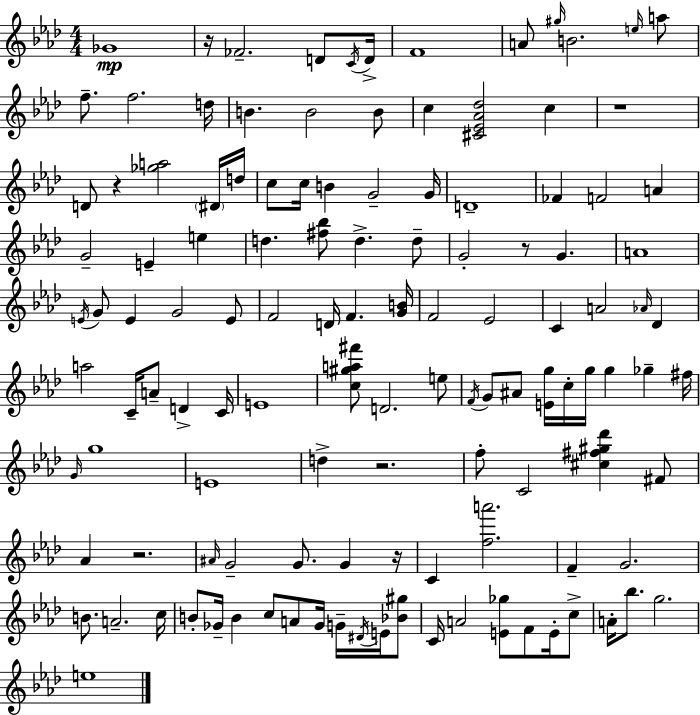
{
  \clef treble
  \numericTimeSignature
  \time 4/4
  \key aes \major
  ges'1\mp | r16 fes'2.-- d'8 \acciaccatura { c'16 } d'16-> | f'1 | a'8 \grace { gis''16 } b'2. \grace { e''16 } a''8 | \break f''8.-- f''2. d''16 | b'4. b'2 b'8 | c''4 <cis' ees' aes' des''>2 c''4 | r1 | \break d'8 r4 <ges'' a''>2 \parenthesize dis'16 d''16 | c''8 c''16 b'4 g'2-- g'16 | d'1-- | fes'4 f'2 a'4 | \break g'2-- e'4-- e''4 | d''4. <fis'' bes''>8 d''4.-> d''8-- | g'2-. r8 g'4. | a'1 | \break \acciaccatura { e'16 } g'8 e'4 g'2 e'8 | f'2 d'16 f'4. <g' b'>16 | f'2 ees'2 | c'4 a'2 \grace { aes'16 } des'4 | \break a''2 c'16-- a'8-- d'4-> c'16 | e'1 | <c'' gis'' a'' fis'''>8 d'2. e''8 | \acciaccatura { f'16 } g'8 ais'8 <e' g''>16 c''16-. g''16 g''4 ges''4-- fis''16 | \break \grace { g'16 } g''1 | e'1 | d''4-> r2. | f''8-. c'2 <cis'' fis'' gis'' des'''>4 fis'8 | \break aes'4 r2. | \grace { ais'16 } g'2-- g'8. g'4 r16 | c'4 <f'' a'''>2. | f'4-- g'2. | \break b'8. a'2.-- c''16 | b'8-. ges'16-- b'4 c''8 a'8 ges'16 g'16-- \acciaccatura { dis'16 } e'16 <bes' gis''>8 | c'16 a'2 <e' ges''>8 f'8 e'16-. c''8-> | a'16-. bes''8. g''2. | \break e''1 | \bar "|."
}